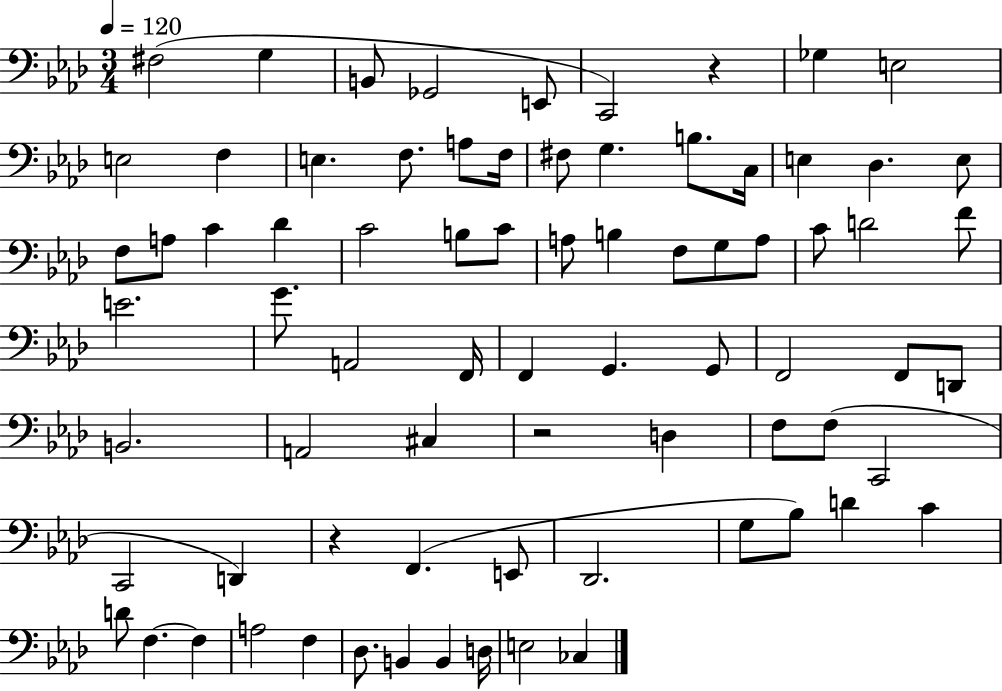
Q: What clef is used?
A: bass